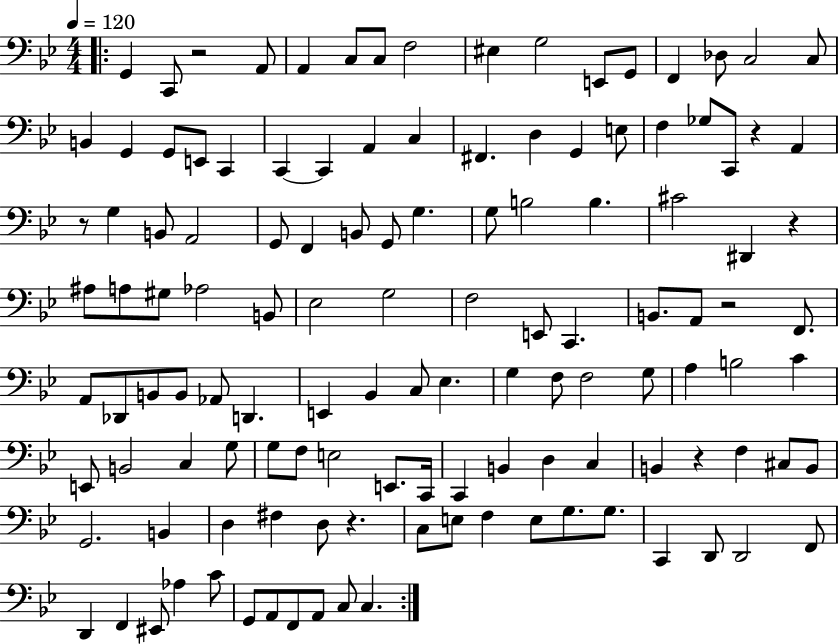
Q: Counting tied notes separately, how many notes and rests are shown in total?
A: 125